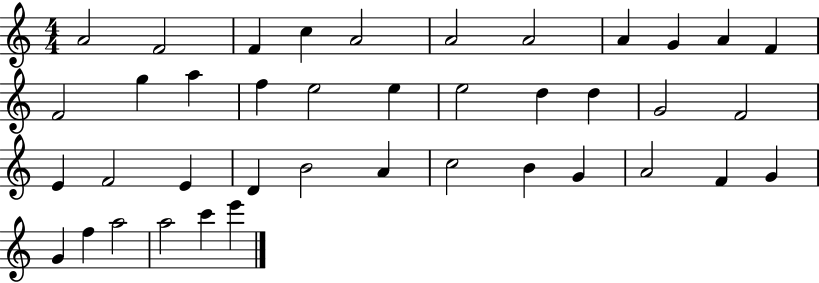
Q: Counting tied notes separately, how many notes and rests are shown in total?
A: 40